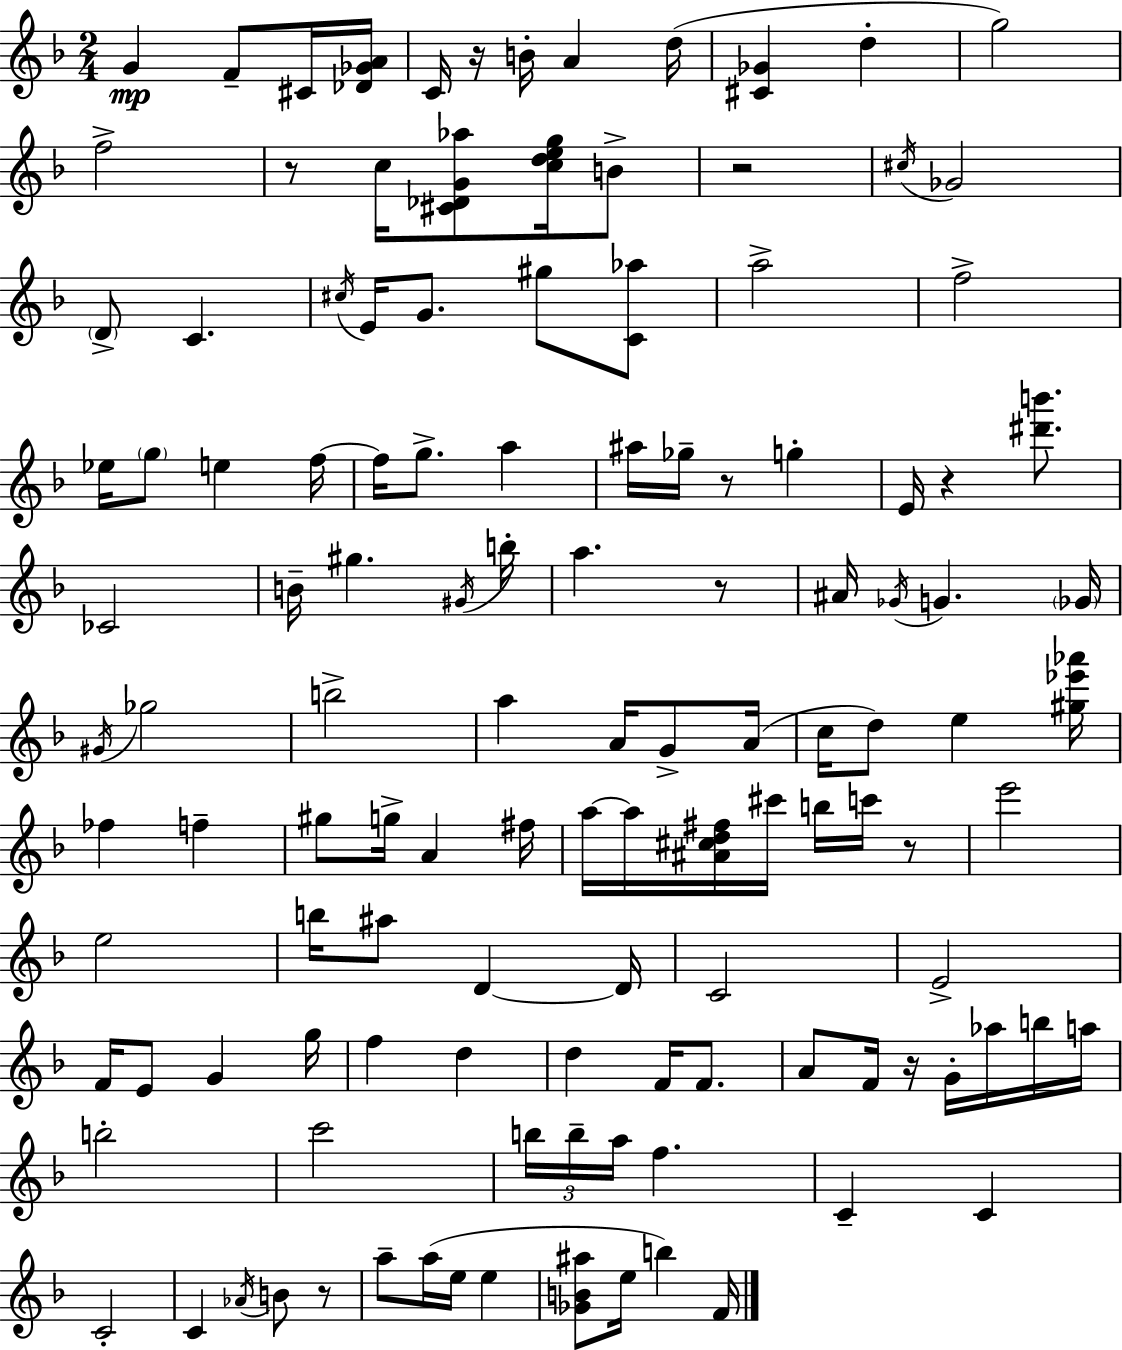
{
  \clef treble
  \numericTimeSignature
  \time 2/4
  \key f \major
  g'4\mp f'8-- cis'16 <des' ges' a'>16 | c'16 r16 b'16-. a'4 d''16( | <cis' ges'>4 d''4-. | g''2) | \break f''2-> | r8 c''16 <cis' des' g' aes''>8 <c'' d'' e'' g''>16 b'8-> | r2 | \acciaccatura { cis''16 } ges'2 | \break \parenthesize d'8-> c'4. | \acciaccatura { cis''16 } e'16 g'8. gis''8 <c' aes''>8 | a''2-> | f''2-> | \break ees''16 \parenthesize g''8 e''4 f''16~ | f''16 g''8.-> a''4 | ais''16 ges''16-- r8 g''4-. | e'16 r4 <dis''' b'''>8. | \break ces'2 | b'16-- gis''4. \acciaccatura { gis'16 } b''16-. | a''4. r8 | ais'16 \acciaccatura { ges'16 } g'4. \parenthesize ges'16 | \break \acciaccatura { gis'16 } ges''2 | b''2-> | a''4 a'16 g'8-> a'16( | c''16 d''8) e''4 <gis'' ees''' aes'''>16 | \break fes''4 f''4-- | gis''8 g''16-> a'4 fis''16 | a''16~ a''16 <ais' cis'' d'' fis''>16 cis'''16 b''16 c'''16 r8 | e'''2 | \break e''2 | b''16 ais''8 d'4~ d'16 | c'2 | e'2-> | \break f'16 e'8 g'4 g''16 | f''4 d''4 | d''4 f'16 f'8. | a'8 f'16 r16 g'16-. aes''16 b''16 a''16 | \break b''2-. | c'''2 | \tuplet 3/2 { b''16 b''16-- a''16 } f''4. | c'4-- c'4 | \break c'2-. | c'4 \acciaccatura { aes'16 } b'8 r8 | a''8-- a''16( e''16 e''4 | <ges' b' ais''>8 e''16 b''4) f'16 | \break \bar "|."
}